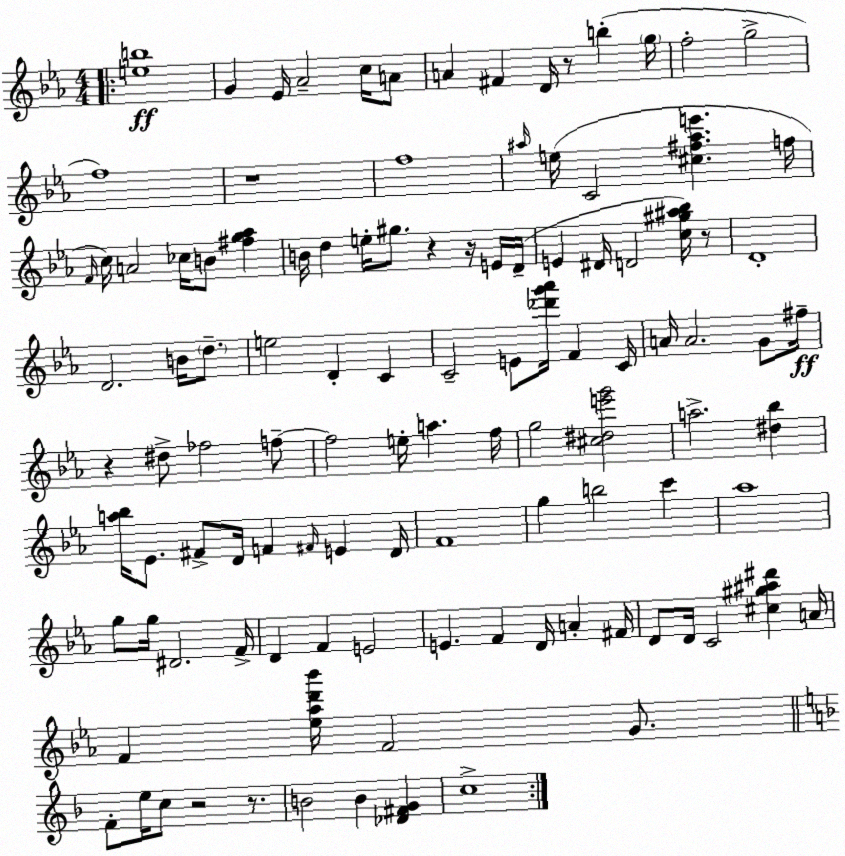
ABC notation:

X:1
T:
M:4/4
L:1/8
K:Eb
|: !ff![=e=b]8 | G2 E/2 !tenuto!A4 c/2 =A | =A2 ^F2 D/2 z (.=b2 g/2 | .f4 !accent!g4 |
f8) | z8 | f8 | {^a/2} (=e/2 C4 [^c^f^a=e']3 =f/2 |
{F/2} c/2) =A4 _c/2 =B [^fg_a]2 | =B/2 d2 .=e/2 ^g3/2 z2 z/2 =E/2 (!tenuto!D/2 | =E2 ^D/2 =D4 [c^g^ab]/2) z | .D8 |
D6 =B/2 !tenuto!d3/2 | =e4 .D2 C2 | !tenuto!C4 =E [_d'g'a']/2 F2 C/2 | =A/2 =A6 G !ff!!tenuto!^f/2 |
z2 !accent!^d _f4 !tenuto!=f- | f4 .=e/2 =a3 f/2 | g4 [^c^d=e'g']4 | !accent!=a6 [^db]2 |
[=ab]/2 E3/2 !accent!^F D/2 =F2 {^F/2} =E2 D/2 | F8 | g2 =b4 c'2 | a8 |
g g/2 ^D6 !accent!F/2 | D2 F2 =E4 | =E3 F2 D/2 .=A2 ^F/2 | D D/2 C4 [^c^g^a^d']2 =A/2 |
F2 [ead'b']/2 F4 G3/2 ||
K:F
.F e/2 c z4 z3/2 | =B4 =B2 [_D^FG]2 | !accent!c8 :|